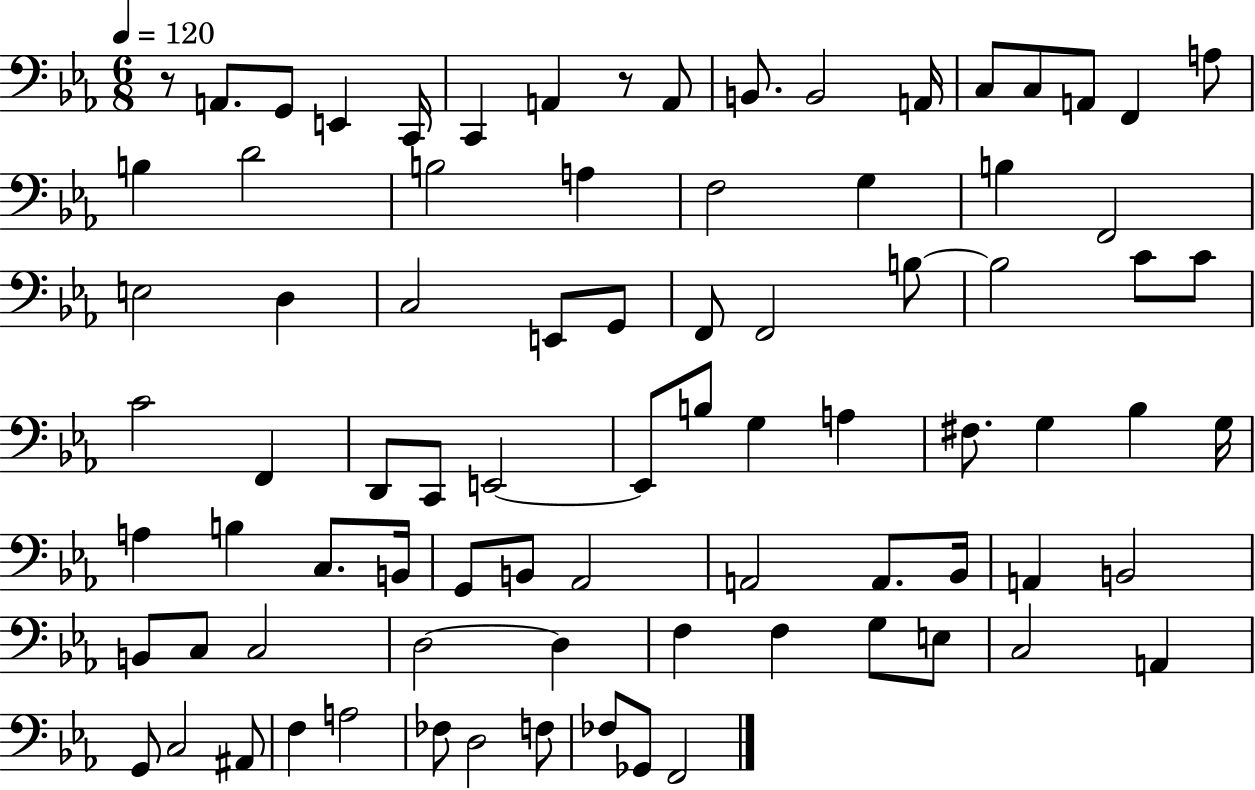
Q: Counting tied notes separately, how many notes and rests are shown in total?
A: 83